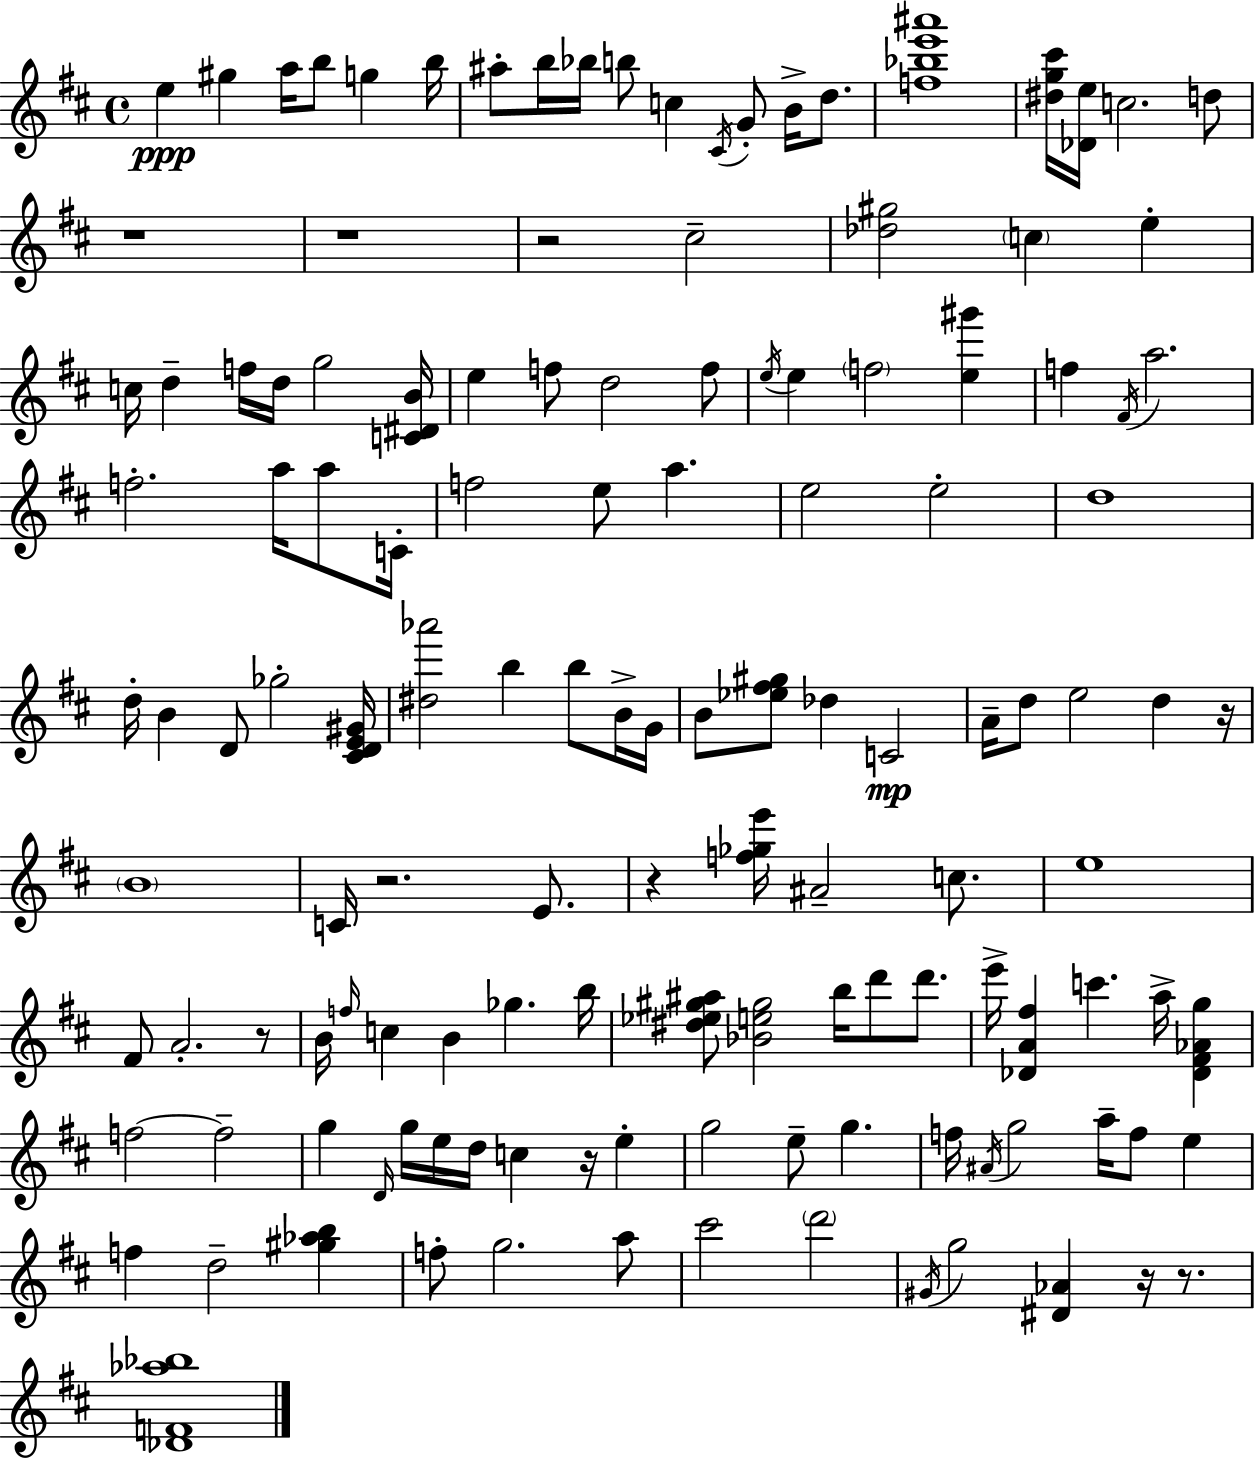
E5/q G#5/q A5/s B5/e G5/q B5/s A#5/e B5/s Bb5/s B5/e C5/q {C#4/s} G4/e B4/s D5/e. [F5,Bb5,E6,A#6]/w [D#5,G5,C#6]/s [Db4,E5]/s C5/h. D5/e R/w R/w R/h C#5/h [Db5,G#5]/h C5/q E5/q C5/s D5/q F5/s D5/s G5/h [C4,D#4,B4]/s E5/q F5/e D5/h F5/e {E5/s} E5/q F5/h [E5,G#6]/q F5/q {F#4/s} A5/h. F5/h. A5/s A5/e C4/s F5/h E5/e A5/q. E5/h E5/h D5/w D5/s B4/q D4/e Gb5/h [C#4,D4,E4,G#4]/s [D#5,Ab6]/h B5/q B5/e B4/s G4/s B4/e [Eb5,F#5,G#5]/e Db5/q C4/h A4/s D5/e E5/h D5/q R/s B4/w C4/s R/h. E4/e. R/q [F5,Gb5,E6]/s A#4/h C5/e. E5/w F#4/e A4/h. R/e B4/s {F5/s} C5/q B4/q Gb5/q. B5/s [D#5,Eb5,G#5,A#5]/e [Bb4,E5,G#5]/h B5/s D6/e D6/e. E6/s [Db4,A4,F#5]/q C6/q. A5/s [Db4,F#4,Ab4,G5]/q F5/h F5/h G5/q {D4/s} G5/s E5/s D5/s C5/q R/s E5/q G5/h E5/e G5/q. F5/s {A#4/s} G5/h A5/s F5/e E5/q F5/q D5/h [G#5,Ab5,B5]/q F5/e G5/h. A5/e C#6/h D6/h {G#4/s} G5/h [D#4,Ab4]/q R/s R/e. [Db4,F4,Ab5,Bb5]/w